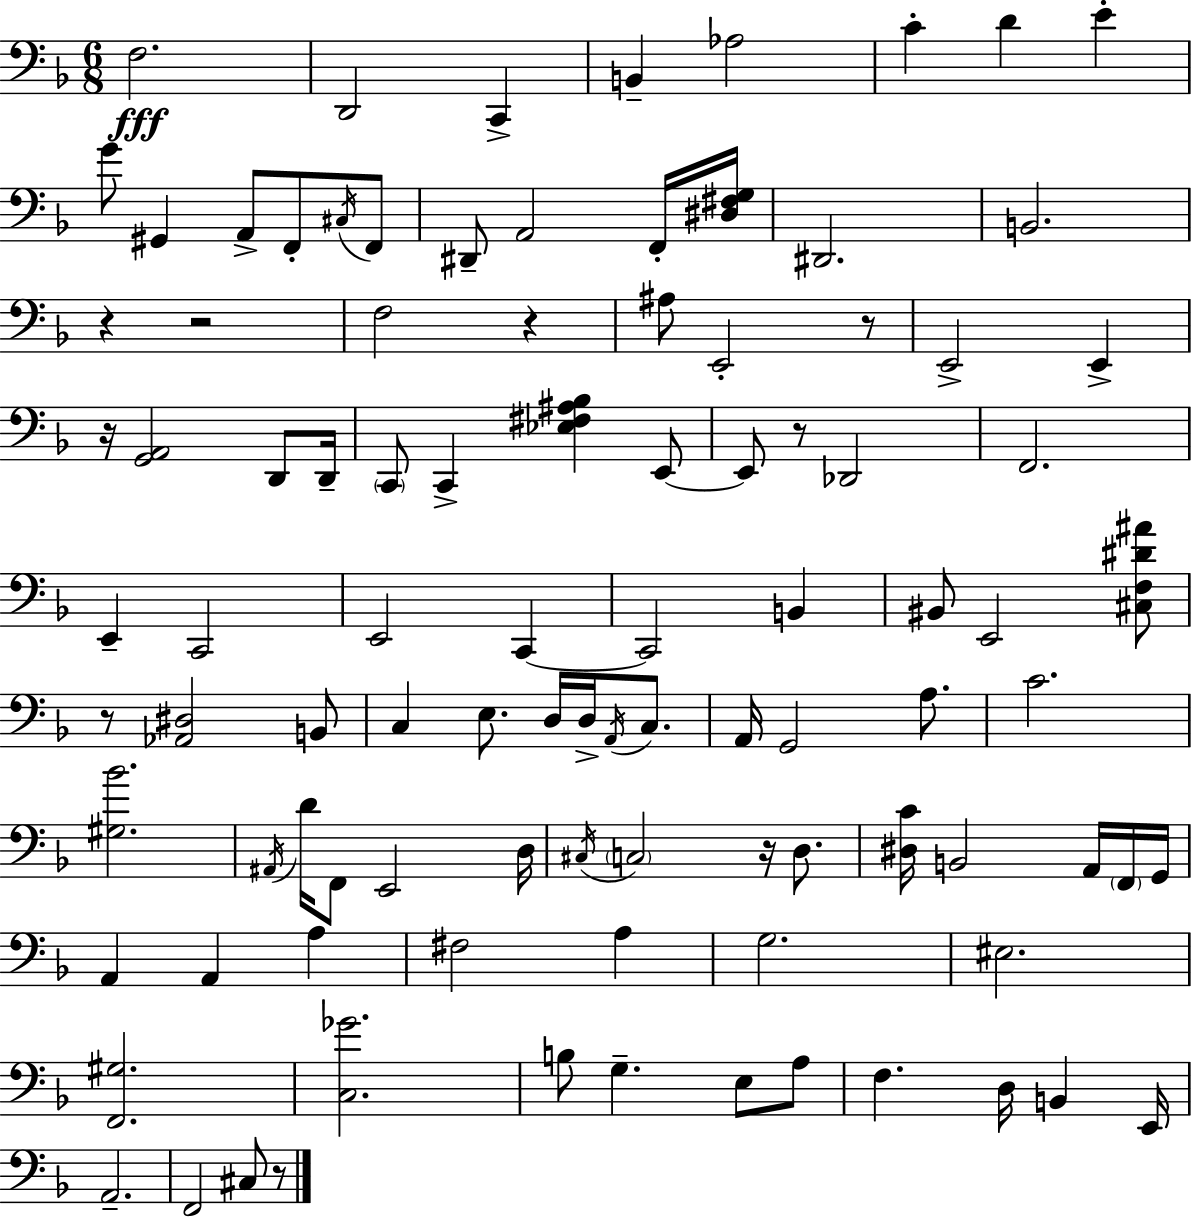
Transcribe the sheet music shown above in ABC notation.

X:1
T:
M:6/8
L:1/8
K:Dm clef=bass
!fff!F,6 | D,,4 !accent!C,,2 | !tenuto!=B,,2 _A,4 | .C2 D2 .E2 |
G ^G,,2 !accent!A,, .F,, {/^C,/2} F,, | !tenuto!^D,, A,,4 .F,,/2 [^D,^F,G,]/2 | ^D,,6 | =B,,6 |
z2 z4 | F,4 z2 | ^A, .E,,4 z | !accent!E,,4 !accent!E,,2 |
z/2 [G,,A,,]4 D,, !tenuto!D,,/2 | C,, !accent!C,,2 [_E,^F,^A,B,]2 =E,,- | E,, z _D,,4 | F,,6 |
!tenuto!E,,2 C,,4 | E,,4 C,,2- | C,,4 =B,,2 | ^B,, E,,4 [^C,F,^D^A] |
z [_A,,^D,]4 =B,, | C,2 E,3/2 D,/2 !accent!D,/2 {/A,,/2} C,3/2 | A,,/2 G,,4 A,3/2 | C6 |
[^G,B]6 | {/^A,,/2} D/2 F,, E,,4 D,/2 | {/^C,/2} =C,4 z/2 D,3/2 | [^D,C]/2 =B,,4 A,,/2 F,,/2 G,,/2 |
A,,2 A,,2 A,2 | ^F,4 A,2 | G,6 | ^E,6 |
[F,,^G,]6 | [C,_G]6 | =B, !tenuto!G,3 E, A, | F,3 D,/2 =B,,2 E,,/2 |
!tenuto!A,,6 | F,,4 ^C, z |]